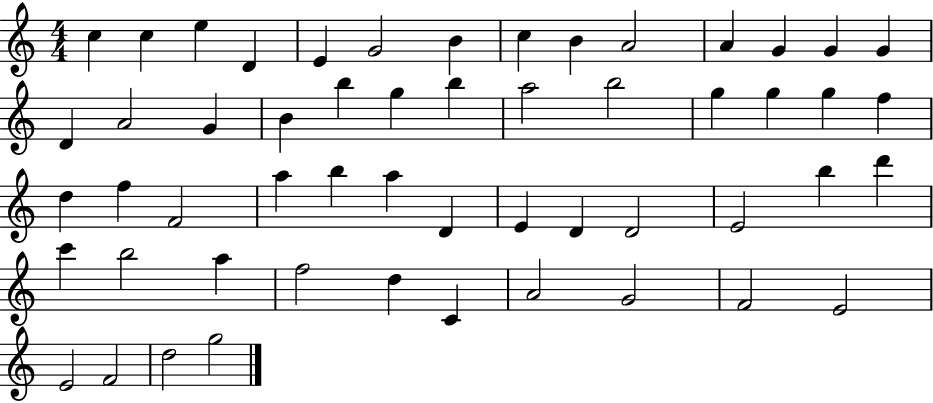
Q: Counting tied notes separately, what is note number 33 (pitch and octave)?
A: A5